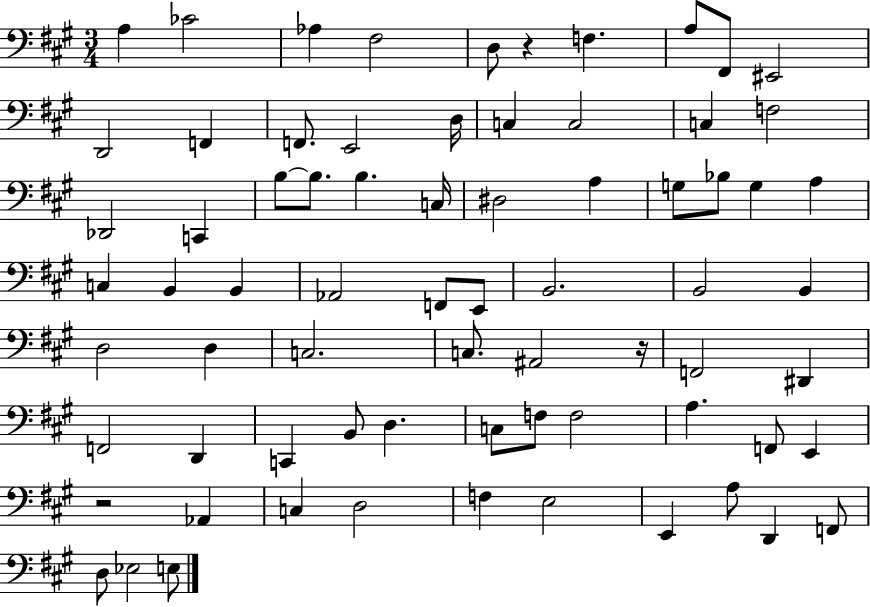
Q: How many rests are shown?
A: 3